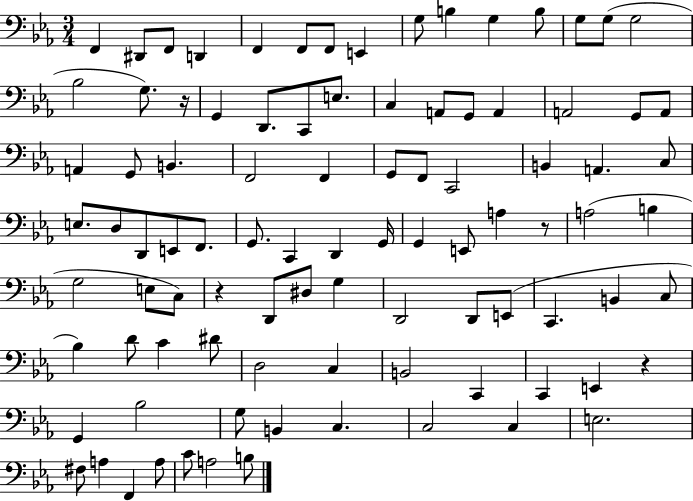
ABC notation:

X:1
T:
M:3/4
L:1/8
K:Eb clef=bass
F,,2 ^D,, F,, =D,,2 | F,,2 F,, F,, =E,,2 | G, =B,2 G,2 =B, | G, (G, G,4 |
B,4 G,3/2) z/2 | G,,2 D,,3/2 C,, =E,3/2 | C,2 =A,, G,, =A,,2 | =A,,4 G,, =A,, |
=A,,2 G,, =B,,3 | F,,4 F,,2 | G,, F,, C,,4 | =B,,2 =A,,3 C, |
=E,3/2 D, D,, =E,, F,,3/2 | G,,3/2 C,,2 D,,2 G,,/2 | G,,2 =E,, =A,2 z | (=A,4 =B,2 |
G,4 =E, C,) | z2 D,, ^D, G,2 | D,,4 D,, (=E,, | C,,3 =B,,2 C, |
B,2) D C2 ^D | D,4 C,2 | =B,,4 C,,2 | C,,2 =E,,2 z2 |
G,,2 B,4 | G, =B,,2 C,3 | C,4 C,2 | =E,6 |
^F, =A,2 =F,,2 =A, | C =A,4 =B, |]